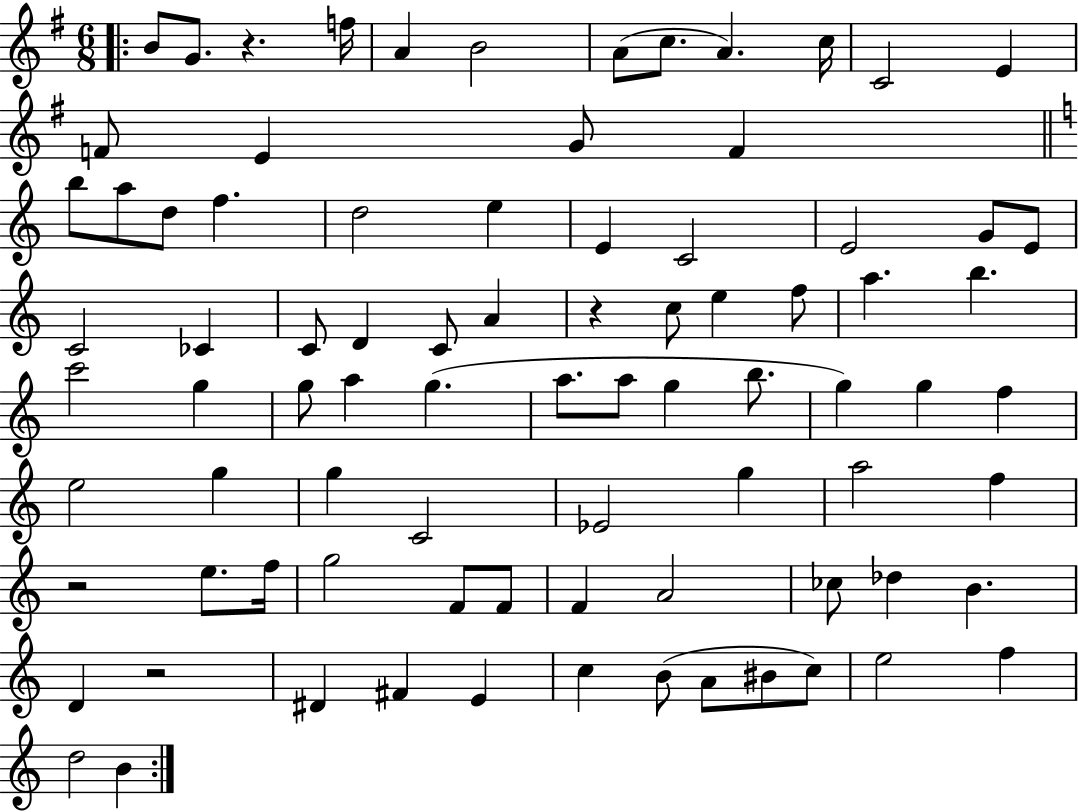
{
  \clef treble
  \numericTimeSignature
  \time 6/8
  \key g \major
  \repeat volta 2 { \bar ".|:" b'8 g'8. r4. f''16 | a'4 b'2 | a'8( c''8. a'4.) c''16 | c'2 e'4 | \break f'8 e'4 g'8 f'4 | \bar "||" \break \key c \major b''8 a''8 d''8 f''4. | d''2 e''4 | e'4 c'2 | e'2 g'8 e'8 | \break c'2 ces'4 | c'8 d'4 c'8 a'4 | r4 c''8 e''4 f''8 | a''4. b''4. | \break c'''2 g''4 | g''8 a''4 g''4.( | a''8. a''8 g''4 b''8. | g''4) g''4 f''4 | \break e''2 g''4 | g''4 c'2 | ees'2 g''4 | a''2 f''4 | \break r2 e''8. f''16 | g''2 f'8 f'8 | f'4 a'2 | ces''8 des''4 b'4. | \break d'4 r2 | dis'4 fis'4 e'4 | c''4 b'8( a'8 bis'8 c''8) | e''2 f''4 | \break d''2 b'4 | }
}